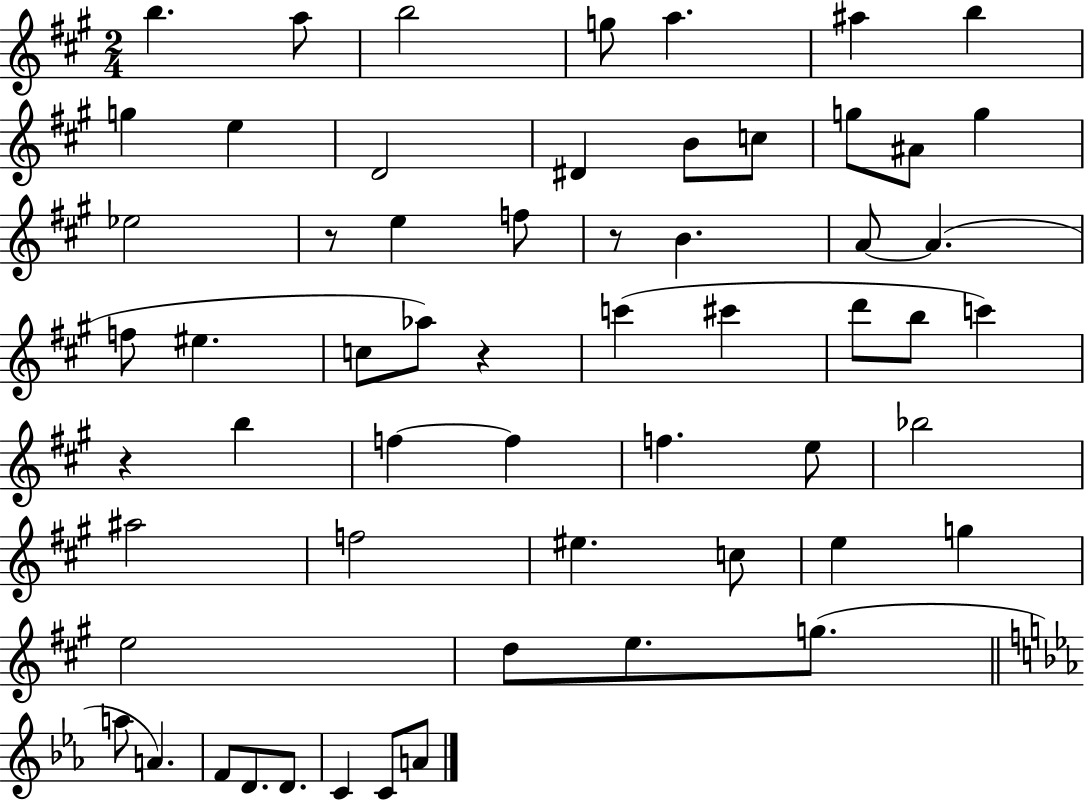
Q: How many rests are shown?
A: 4